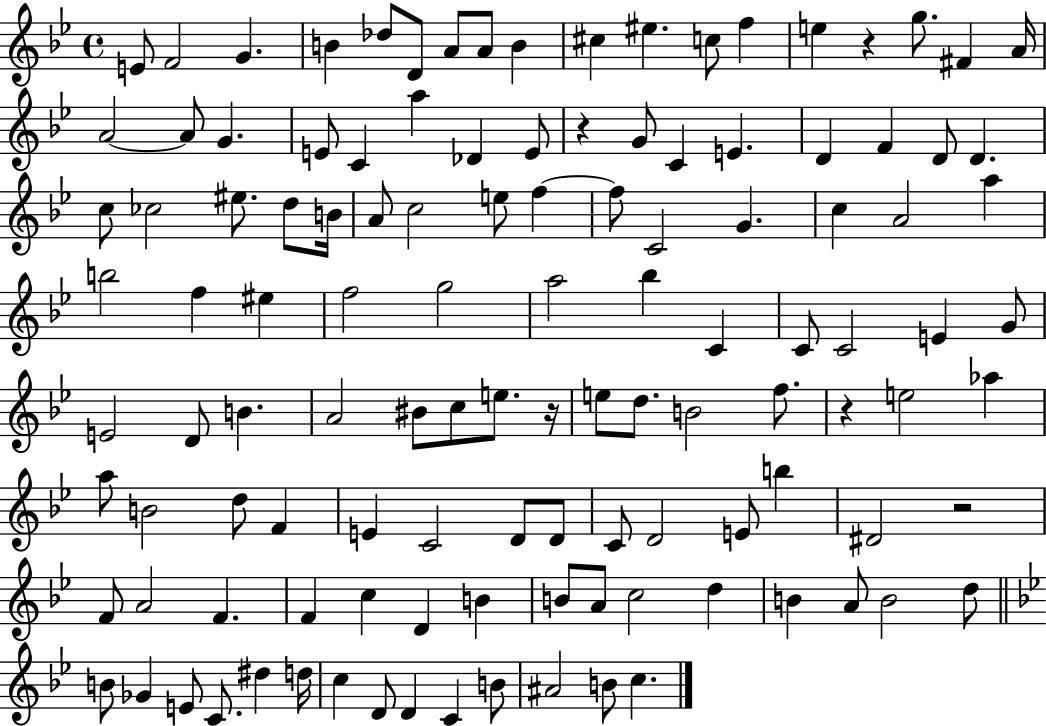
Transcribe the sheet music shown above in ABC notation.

X:1
T:
M:C
L:1/8
K:Bb
=E F4 G3 | =B2 _d =D A A =B2 | ^c2 ^e3 =c f2 | =e2 z2 g3/2 ^F2 A/2 |
A4- A G3 | =E C2 a2 _D2 =E | z2 G C2 =E3 | D2 F2 D D3 |
c _c4 ^e3/2 d =B/2 | A c4 =e f2- | f C4 G3 | c2 A4 a2 |
=b4 f2 ^e2 | f4 g4 | a4 b2 C2 | C C4 =E2 G |
=E4 D =B3 | A4 ^B c =e3/2 z/2 | =e d3/2 =B4 f3/2 | z2 =e4 _a2 |
a =B4 d F2 | =E2 C4 D D | C D4 =E =b2 | ^D4 z4 |
F A4 F3 | F2 c2 D2 =B2 | =B A c4 d2 | =B2 A =B4 d ||
K:Gm
=B _G2 =E C3/2 ^d2 =d/2 | c2 D D2 C2 =B | ^A4 =B c3 |]